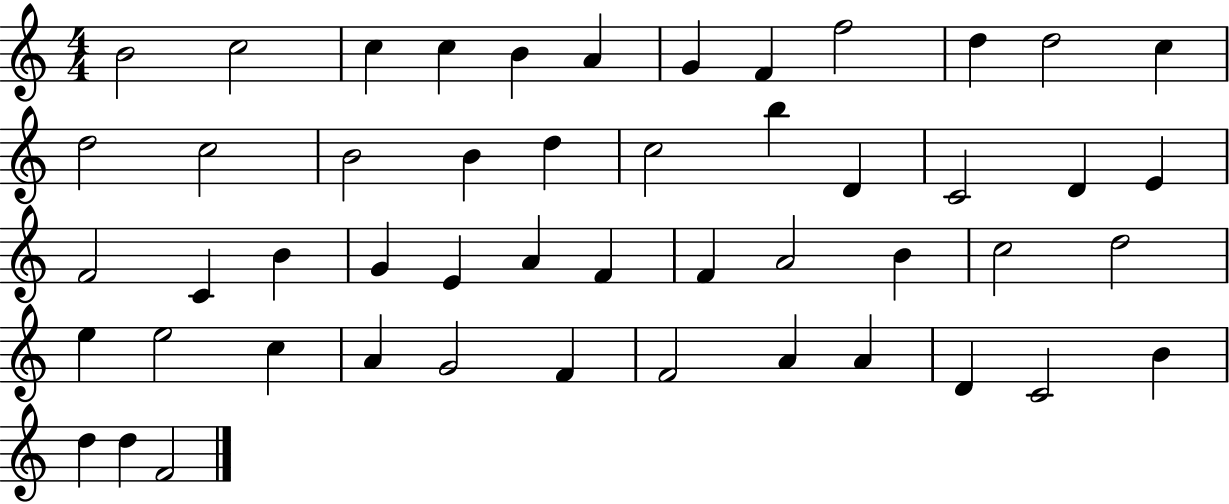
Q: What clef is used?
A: treble